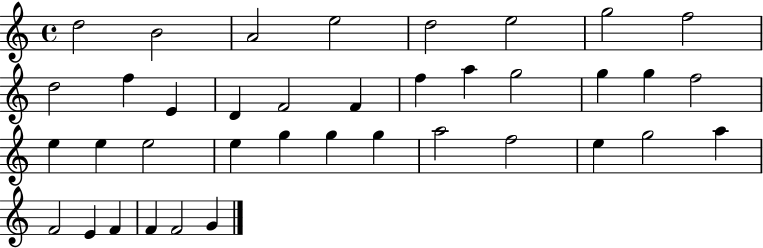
{
  \clef treble
  \time 4/4
  \defaultTimeSignature
  \key c \major
  d''2 b'2 | a'2 e''2 | d''2 e''2 | g''2 f''2 | \break d''2 f''4 e'4 | d'4 f'2 f'4 | f''4 a''4 g''2 | g''4 g''4 f''2 | \break e''4 e''4 e''2 | e''4 g''4 g''4 g''4 | a''2 f''2 | e''4 g''2 a''4 | \break f'2 e'4 f'4 | f'4 f'2 g'4 | \bar "|."
}